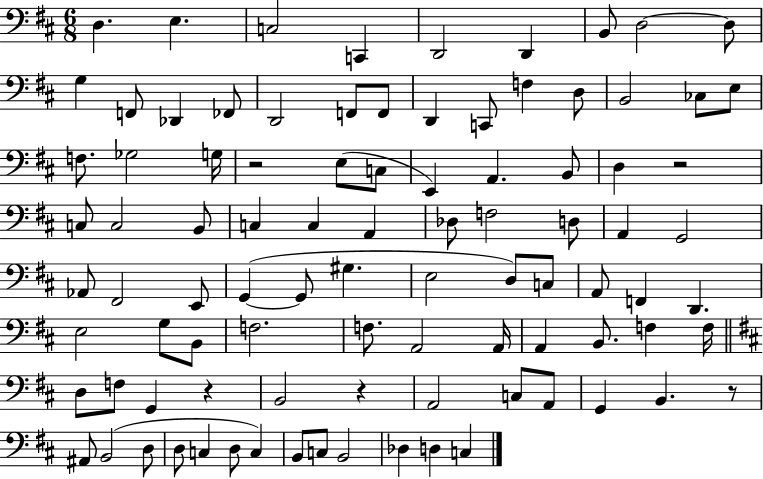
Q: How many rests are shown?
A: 5